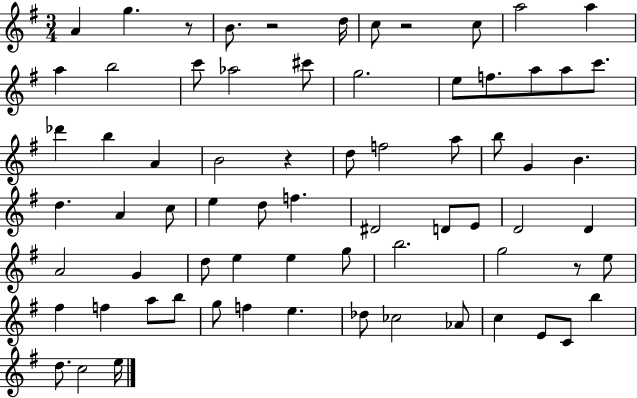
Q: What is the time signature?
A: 3/4